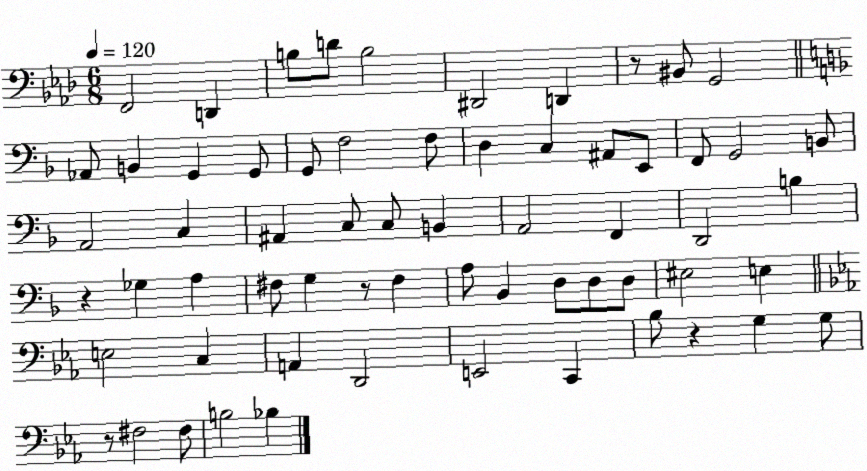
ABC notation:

X:1
T:
M:6/8
L:1/8
Q:1/4=120
K:Ab clef=bass
F,,4 =D,,2 | =B, =D =B,4 | ^D,,4 =D,,2 | z ^B,, G,,4 ||
K:F clef=bass
_A,, =B,,2 G,,2 G,, | G,, F,4 F, | D,2 C,2 ^A,, E,, | F,, G,,4 =B,, |
A,,4 C,2 | ^A,,2 C, C, =B,,2 | A,,4 F,,2 | D,,4 =B,2 |
z2 _G,2 A,2 | ^F, G,2 z ^F,2 | A, B,,2 D, D, D, | ^E,4 =E,2 ||
K:Eb clef=bass
=E,4 C,2 | =A,,2 D,,4 | =E,,4 C,,2 | B, z2 G,2 G, |
z ^F,4 ^F, | =B,4 _B,2 |]